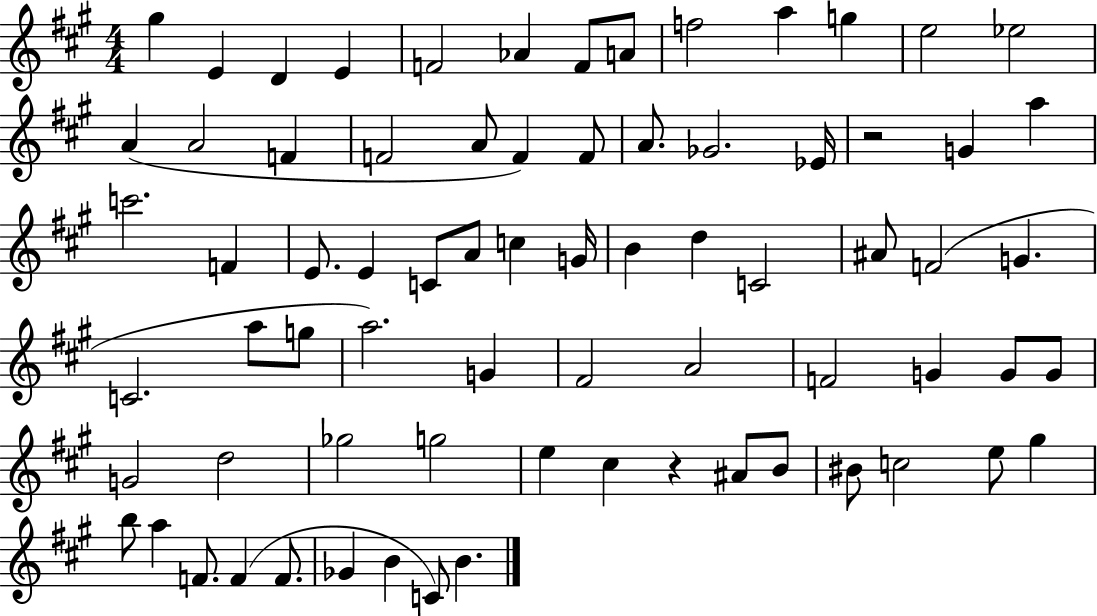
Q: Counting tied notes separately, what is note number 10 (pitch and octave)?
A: A5